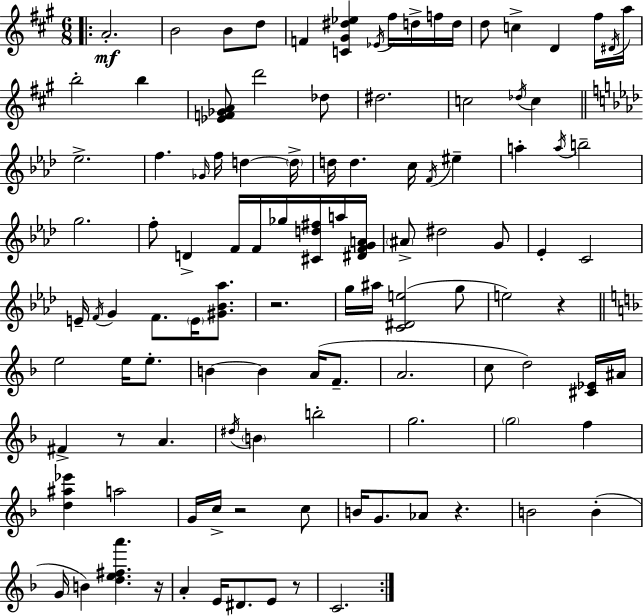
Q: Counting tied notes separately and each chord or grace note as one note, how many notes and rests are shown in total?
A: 110